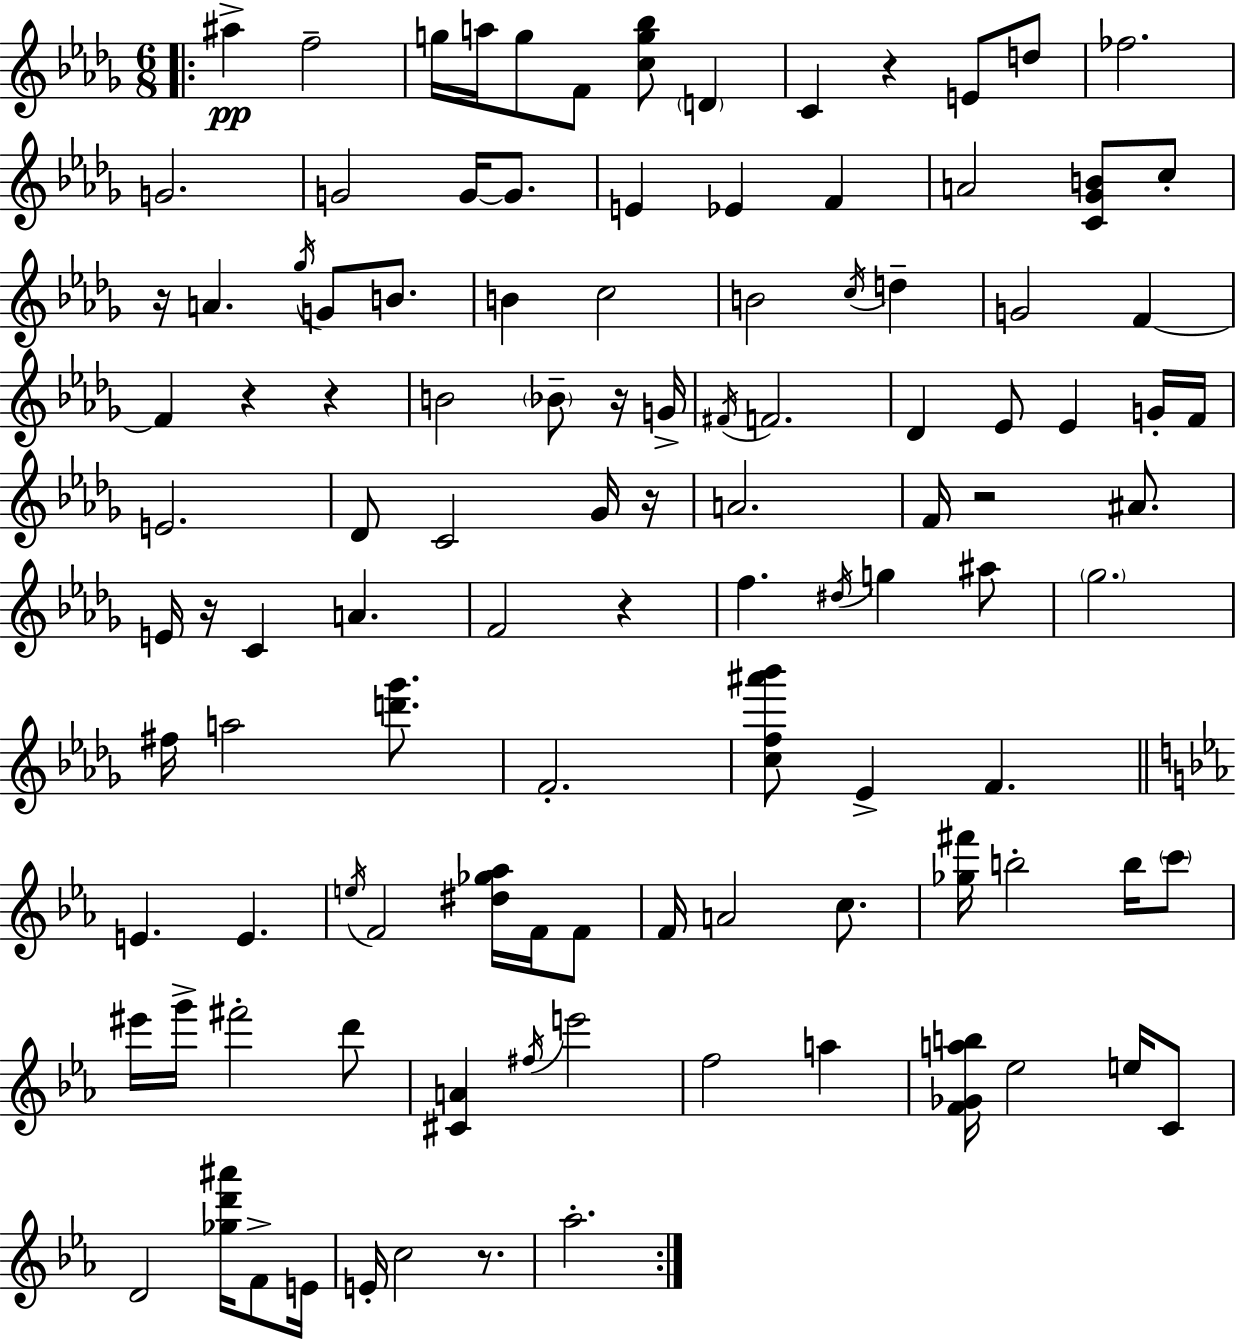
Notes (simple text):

A#5/q F5/h G5/s A5/s G5/e F4/e [C5,G5,Bb5]/e D4/q C4/q R/q E4/e D5/e Fb5/h. G4/h. G4/h G4/s G4/e. E4/q Eb4/q F4/q A4/h [C4,Gb4,B4]/e C5/e R/s A4/q. {Gb5/s} G4/e B4/e. B4/q C5/h B4/h {C5/s} D5/q G4/h F4/q F4/q R/q R/q B4/h Bb4/e R/s G4/s {F#4/s} F4/h. Db4/q Eb4/e Eb4/q G4/s F4/s E4/h. Db4/e C4/h Gb4/s R/s A4/h. F4/s R/h A#4/e. E4/s R/s C4/q A4/q. F4/h R/q F5/q. {D#5/s} G5/q A#5/e Gb5/h. F#5/s A5/h [D6,Gb6]/e. F4/h. [C5,F5,A#6,Bb6]/e Eb4/q F4/q. E4/q. E4/q. {E5/s} F4/h [D#5,Gb5,Ab5]/s F4/s F4/e F4/s A4/h C5/e. [Gb5,F#6]/s B5/h B5/s C6/e E#6/s G6/s F#6/h D6/e [C#4,A4]/q {F#5/s} E6/h F5/h A5/q [F4,Gb4,A5,B5]/s Eb5/h E5/s C4/e D4/h [Gb5,D6,A#6]/s F4/e E4/s E4/s C5/h R/e. Ab5/h.